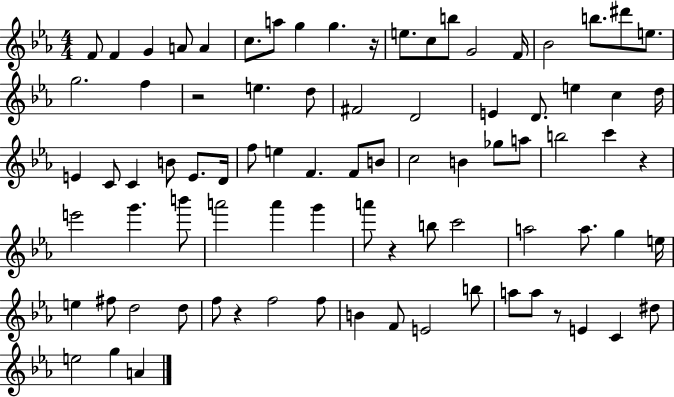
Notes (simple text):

F4/e F4/q G4/q A4/e A4/q C5/e. A5/e G5/q G5/q. R/s E5/e. C5/e B5/e G4/h F4/s Bb4/h B5/e. D#6/e E5/e. G5/h. F5/q R/h E5/q. D5/e F#4/h D4/h E4/q D4/e. E5/q C5/q D5/s E4/q C4/e C4/q B4/e E4/e. D4/s F5/e E5/q F4/q. F4/e B4/e C5/h B4/q Gb5/e A5/e B5/h C6/q R/q E6/h G6/q. B6/e A6/h A6/q G6/q A6/e R/q B5/e C6/h A5/h A5/e. G5/q E5/s E5/q F#5/e D5/h D5/e F5/e R/q F5/h F5/e B4/q F4/e E4/h B5/e A5/e A5/e R/e E4/q C4/q D#5/e E5/h G5/q A4/q